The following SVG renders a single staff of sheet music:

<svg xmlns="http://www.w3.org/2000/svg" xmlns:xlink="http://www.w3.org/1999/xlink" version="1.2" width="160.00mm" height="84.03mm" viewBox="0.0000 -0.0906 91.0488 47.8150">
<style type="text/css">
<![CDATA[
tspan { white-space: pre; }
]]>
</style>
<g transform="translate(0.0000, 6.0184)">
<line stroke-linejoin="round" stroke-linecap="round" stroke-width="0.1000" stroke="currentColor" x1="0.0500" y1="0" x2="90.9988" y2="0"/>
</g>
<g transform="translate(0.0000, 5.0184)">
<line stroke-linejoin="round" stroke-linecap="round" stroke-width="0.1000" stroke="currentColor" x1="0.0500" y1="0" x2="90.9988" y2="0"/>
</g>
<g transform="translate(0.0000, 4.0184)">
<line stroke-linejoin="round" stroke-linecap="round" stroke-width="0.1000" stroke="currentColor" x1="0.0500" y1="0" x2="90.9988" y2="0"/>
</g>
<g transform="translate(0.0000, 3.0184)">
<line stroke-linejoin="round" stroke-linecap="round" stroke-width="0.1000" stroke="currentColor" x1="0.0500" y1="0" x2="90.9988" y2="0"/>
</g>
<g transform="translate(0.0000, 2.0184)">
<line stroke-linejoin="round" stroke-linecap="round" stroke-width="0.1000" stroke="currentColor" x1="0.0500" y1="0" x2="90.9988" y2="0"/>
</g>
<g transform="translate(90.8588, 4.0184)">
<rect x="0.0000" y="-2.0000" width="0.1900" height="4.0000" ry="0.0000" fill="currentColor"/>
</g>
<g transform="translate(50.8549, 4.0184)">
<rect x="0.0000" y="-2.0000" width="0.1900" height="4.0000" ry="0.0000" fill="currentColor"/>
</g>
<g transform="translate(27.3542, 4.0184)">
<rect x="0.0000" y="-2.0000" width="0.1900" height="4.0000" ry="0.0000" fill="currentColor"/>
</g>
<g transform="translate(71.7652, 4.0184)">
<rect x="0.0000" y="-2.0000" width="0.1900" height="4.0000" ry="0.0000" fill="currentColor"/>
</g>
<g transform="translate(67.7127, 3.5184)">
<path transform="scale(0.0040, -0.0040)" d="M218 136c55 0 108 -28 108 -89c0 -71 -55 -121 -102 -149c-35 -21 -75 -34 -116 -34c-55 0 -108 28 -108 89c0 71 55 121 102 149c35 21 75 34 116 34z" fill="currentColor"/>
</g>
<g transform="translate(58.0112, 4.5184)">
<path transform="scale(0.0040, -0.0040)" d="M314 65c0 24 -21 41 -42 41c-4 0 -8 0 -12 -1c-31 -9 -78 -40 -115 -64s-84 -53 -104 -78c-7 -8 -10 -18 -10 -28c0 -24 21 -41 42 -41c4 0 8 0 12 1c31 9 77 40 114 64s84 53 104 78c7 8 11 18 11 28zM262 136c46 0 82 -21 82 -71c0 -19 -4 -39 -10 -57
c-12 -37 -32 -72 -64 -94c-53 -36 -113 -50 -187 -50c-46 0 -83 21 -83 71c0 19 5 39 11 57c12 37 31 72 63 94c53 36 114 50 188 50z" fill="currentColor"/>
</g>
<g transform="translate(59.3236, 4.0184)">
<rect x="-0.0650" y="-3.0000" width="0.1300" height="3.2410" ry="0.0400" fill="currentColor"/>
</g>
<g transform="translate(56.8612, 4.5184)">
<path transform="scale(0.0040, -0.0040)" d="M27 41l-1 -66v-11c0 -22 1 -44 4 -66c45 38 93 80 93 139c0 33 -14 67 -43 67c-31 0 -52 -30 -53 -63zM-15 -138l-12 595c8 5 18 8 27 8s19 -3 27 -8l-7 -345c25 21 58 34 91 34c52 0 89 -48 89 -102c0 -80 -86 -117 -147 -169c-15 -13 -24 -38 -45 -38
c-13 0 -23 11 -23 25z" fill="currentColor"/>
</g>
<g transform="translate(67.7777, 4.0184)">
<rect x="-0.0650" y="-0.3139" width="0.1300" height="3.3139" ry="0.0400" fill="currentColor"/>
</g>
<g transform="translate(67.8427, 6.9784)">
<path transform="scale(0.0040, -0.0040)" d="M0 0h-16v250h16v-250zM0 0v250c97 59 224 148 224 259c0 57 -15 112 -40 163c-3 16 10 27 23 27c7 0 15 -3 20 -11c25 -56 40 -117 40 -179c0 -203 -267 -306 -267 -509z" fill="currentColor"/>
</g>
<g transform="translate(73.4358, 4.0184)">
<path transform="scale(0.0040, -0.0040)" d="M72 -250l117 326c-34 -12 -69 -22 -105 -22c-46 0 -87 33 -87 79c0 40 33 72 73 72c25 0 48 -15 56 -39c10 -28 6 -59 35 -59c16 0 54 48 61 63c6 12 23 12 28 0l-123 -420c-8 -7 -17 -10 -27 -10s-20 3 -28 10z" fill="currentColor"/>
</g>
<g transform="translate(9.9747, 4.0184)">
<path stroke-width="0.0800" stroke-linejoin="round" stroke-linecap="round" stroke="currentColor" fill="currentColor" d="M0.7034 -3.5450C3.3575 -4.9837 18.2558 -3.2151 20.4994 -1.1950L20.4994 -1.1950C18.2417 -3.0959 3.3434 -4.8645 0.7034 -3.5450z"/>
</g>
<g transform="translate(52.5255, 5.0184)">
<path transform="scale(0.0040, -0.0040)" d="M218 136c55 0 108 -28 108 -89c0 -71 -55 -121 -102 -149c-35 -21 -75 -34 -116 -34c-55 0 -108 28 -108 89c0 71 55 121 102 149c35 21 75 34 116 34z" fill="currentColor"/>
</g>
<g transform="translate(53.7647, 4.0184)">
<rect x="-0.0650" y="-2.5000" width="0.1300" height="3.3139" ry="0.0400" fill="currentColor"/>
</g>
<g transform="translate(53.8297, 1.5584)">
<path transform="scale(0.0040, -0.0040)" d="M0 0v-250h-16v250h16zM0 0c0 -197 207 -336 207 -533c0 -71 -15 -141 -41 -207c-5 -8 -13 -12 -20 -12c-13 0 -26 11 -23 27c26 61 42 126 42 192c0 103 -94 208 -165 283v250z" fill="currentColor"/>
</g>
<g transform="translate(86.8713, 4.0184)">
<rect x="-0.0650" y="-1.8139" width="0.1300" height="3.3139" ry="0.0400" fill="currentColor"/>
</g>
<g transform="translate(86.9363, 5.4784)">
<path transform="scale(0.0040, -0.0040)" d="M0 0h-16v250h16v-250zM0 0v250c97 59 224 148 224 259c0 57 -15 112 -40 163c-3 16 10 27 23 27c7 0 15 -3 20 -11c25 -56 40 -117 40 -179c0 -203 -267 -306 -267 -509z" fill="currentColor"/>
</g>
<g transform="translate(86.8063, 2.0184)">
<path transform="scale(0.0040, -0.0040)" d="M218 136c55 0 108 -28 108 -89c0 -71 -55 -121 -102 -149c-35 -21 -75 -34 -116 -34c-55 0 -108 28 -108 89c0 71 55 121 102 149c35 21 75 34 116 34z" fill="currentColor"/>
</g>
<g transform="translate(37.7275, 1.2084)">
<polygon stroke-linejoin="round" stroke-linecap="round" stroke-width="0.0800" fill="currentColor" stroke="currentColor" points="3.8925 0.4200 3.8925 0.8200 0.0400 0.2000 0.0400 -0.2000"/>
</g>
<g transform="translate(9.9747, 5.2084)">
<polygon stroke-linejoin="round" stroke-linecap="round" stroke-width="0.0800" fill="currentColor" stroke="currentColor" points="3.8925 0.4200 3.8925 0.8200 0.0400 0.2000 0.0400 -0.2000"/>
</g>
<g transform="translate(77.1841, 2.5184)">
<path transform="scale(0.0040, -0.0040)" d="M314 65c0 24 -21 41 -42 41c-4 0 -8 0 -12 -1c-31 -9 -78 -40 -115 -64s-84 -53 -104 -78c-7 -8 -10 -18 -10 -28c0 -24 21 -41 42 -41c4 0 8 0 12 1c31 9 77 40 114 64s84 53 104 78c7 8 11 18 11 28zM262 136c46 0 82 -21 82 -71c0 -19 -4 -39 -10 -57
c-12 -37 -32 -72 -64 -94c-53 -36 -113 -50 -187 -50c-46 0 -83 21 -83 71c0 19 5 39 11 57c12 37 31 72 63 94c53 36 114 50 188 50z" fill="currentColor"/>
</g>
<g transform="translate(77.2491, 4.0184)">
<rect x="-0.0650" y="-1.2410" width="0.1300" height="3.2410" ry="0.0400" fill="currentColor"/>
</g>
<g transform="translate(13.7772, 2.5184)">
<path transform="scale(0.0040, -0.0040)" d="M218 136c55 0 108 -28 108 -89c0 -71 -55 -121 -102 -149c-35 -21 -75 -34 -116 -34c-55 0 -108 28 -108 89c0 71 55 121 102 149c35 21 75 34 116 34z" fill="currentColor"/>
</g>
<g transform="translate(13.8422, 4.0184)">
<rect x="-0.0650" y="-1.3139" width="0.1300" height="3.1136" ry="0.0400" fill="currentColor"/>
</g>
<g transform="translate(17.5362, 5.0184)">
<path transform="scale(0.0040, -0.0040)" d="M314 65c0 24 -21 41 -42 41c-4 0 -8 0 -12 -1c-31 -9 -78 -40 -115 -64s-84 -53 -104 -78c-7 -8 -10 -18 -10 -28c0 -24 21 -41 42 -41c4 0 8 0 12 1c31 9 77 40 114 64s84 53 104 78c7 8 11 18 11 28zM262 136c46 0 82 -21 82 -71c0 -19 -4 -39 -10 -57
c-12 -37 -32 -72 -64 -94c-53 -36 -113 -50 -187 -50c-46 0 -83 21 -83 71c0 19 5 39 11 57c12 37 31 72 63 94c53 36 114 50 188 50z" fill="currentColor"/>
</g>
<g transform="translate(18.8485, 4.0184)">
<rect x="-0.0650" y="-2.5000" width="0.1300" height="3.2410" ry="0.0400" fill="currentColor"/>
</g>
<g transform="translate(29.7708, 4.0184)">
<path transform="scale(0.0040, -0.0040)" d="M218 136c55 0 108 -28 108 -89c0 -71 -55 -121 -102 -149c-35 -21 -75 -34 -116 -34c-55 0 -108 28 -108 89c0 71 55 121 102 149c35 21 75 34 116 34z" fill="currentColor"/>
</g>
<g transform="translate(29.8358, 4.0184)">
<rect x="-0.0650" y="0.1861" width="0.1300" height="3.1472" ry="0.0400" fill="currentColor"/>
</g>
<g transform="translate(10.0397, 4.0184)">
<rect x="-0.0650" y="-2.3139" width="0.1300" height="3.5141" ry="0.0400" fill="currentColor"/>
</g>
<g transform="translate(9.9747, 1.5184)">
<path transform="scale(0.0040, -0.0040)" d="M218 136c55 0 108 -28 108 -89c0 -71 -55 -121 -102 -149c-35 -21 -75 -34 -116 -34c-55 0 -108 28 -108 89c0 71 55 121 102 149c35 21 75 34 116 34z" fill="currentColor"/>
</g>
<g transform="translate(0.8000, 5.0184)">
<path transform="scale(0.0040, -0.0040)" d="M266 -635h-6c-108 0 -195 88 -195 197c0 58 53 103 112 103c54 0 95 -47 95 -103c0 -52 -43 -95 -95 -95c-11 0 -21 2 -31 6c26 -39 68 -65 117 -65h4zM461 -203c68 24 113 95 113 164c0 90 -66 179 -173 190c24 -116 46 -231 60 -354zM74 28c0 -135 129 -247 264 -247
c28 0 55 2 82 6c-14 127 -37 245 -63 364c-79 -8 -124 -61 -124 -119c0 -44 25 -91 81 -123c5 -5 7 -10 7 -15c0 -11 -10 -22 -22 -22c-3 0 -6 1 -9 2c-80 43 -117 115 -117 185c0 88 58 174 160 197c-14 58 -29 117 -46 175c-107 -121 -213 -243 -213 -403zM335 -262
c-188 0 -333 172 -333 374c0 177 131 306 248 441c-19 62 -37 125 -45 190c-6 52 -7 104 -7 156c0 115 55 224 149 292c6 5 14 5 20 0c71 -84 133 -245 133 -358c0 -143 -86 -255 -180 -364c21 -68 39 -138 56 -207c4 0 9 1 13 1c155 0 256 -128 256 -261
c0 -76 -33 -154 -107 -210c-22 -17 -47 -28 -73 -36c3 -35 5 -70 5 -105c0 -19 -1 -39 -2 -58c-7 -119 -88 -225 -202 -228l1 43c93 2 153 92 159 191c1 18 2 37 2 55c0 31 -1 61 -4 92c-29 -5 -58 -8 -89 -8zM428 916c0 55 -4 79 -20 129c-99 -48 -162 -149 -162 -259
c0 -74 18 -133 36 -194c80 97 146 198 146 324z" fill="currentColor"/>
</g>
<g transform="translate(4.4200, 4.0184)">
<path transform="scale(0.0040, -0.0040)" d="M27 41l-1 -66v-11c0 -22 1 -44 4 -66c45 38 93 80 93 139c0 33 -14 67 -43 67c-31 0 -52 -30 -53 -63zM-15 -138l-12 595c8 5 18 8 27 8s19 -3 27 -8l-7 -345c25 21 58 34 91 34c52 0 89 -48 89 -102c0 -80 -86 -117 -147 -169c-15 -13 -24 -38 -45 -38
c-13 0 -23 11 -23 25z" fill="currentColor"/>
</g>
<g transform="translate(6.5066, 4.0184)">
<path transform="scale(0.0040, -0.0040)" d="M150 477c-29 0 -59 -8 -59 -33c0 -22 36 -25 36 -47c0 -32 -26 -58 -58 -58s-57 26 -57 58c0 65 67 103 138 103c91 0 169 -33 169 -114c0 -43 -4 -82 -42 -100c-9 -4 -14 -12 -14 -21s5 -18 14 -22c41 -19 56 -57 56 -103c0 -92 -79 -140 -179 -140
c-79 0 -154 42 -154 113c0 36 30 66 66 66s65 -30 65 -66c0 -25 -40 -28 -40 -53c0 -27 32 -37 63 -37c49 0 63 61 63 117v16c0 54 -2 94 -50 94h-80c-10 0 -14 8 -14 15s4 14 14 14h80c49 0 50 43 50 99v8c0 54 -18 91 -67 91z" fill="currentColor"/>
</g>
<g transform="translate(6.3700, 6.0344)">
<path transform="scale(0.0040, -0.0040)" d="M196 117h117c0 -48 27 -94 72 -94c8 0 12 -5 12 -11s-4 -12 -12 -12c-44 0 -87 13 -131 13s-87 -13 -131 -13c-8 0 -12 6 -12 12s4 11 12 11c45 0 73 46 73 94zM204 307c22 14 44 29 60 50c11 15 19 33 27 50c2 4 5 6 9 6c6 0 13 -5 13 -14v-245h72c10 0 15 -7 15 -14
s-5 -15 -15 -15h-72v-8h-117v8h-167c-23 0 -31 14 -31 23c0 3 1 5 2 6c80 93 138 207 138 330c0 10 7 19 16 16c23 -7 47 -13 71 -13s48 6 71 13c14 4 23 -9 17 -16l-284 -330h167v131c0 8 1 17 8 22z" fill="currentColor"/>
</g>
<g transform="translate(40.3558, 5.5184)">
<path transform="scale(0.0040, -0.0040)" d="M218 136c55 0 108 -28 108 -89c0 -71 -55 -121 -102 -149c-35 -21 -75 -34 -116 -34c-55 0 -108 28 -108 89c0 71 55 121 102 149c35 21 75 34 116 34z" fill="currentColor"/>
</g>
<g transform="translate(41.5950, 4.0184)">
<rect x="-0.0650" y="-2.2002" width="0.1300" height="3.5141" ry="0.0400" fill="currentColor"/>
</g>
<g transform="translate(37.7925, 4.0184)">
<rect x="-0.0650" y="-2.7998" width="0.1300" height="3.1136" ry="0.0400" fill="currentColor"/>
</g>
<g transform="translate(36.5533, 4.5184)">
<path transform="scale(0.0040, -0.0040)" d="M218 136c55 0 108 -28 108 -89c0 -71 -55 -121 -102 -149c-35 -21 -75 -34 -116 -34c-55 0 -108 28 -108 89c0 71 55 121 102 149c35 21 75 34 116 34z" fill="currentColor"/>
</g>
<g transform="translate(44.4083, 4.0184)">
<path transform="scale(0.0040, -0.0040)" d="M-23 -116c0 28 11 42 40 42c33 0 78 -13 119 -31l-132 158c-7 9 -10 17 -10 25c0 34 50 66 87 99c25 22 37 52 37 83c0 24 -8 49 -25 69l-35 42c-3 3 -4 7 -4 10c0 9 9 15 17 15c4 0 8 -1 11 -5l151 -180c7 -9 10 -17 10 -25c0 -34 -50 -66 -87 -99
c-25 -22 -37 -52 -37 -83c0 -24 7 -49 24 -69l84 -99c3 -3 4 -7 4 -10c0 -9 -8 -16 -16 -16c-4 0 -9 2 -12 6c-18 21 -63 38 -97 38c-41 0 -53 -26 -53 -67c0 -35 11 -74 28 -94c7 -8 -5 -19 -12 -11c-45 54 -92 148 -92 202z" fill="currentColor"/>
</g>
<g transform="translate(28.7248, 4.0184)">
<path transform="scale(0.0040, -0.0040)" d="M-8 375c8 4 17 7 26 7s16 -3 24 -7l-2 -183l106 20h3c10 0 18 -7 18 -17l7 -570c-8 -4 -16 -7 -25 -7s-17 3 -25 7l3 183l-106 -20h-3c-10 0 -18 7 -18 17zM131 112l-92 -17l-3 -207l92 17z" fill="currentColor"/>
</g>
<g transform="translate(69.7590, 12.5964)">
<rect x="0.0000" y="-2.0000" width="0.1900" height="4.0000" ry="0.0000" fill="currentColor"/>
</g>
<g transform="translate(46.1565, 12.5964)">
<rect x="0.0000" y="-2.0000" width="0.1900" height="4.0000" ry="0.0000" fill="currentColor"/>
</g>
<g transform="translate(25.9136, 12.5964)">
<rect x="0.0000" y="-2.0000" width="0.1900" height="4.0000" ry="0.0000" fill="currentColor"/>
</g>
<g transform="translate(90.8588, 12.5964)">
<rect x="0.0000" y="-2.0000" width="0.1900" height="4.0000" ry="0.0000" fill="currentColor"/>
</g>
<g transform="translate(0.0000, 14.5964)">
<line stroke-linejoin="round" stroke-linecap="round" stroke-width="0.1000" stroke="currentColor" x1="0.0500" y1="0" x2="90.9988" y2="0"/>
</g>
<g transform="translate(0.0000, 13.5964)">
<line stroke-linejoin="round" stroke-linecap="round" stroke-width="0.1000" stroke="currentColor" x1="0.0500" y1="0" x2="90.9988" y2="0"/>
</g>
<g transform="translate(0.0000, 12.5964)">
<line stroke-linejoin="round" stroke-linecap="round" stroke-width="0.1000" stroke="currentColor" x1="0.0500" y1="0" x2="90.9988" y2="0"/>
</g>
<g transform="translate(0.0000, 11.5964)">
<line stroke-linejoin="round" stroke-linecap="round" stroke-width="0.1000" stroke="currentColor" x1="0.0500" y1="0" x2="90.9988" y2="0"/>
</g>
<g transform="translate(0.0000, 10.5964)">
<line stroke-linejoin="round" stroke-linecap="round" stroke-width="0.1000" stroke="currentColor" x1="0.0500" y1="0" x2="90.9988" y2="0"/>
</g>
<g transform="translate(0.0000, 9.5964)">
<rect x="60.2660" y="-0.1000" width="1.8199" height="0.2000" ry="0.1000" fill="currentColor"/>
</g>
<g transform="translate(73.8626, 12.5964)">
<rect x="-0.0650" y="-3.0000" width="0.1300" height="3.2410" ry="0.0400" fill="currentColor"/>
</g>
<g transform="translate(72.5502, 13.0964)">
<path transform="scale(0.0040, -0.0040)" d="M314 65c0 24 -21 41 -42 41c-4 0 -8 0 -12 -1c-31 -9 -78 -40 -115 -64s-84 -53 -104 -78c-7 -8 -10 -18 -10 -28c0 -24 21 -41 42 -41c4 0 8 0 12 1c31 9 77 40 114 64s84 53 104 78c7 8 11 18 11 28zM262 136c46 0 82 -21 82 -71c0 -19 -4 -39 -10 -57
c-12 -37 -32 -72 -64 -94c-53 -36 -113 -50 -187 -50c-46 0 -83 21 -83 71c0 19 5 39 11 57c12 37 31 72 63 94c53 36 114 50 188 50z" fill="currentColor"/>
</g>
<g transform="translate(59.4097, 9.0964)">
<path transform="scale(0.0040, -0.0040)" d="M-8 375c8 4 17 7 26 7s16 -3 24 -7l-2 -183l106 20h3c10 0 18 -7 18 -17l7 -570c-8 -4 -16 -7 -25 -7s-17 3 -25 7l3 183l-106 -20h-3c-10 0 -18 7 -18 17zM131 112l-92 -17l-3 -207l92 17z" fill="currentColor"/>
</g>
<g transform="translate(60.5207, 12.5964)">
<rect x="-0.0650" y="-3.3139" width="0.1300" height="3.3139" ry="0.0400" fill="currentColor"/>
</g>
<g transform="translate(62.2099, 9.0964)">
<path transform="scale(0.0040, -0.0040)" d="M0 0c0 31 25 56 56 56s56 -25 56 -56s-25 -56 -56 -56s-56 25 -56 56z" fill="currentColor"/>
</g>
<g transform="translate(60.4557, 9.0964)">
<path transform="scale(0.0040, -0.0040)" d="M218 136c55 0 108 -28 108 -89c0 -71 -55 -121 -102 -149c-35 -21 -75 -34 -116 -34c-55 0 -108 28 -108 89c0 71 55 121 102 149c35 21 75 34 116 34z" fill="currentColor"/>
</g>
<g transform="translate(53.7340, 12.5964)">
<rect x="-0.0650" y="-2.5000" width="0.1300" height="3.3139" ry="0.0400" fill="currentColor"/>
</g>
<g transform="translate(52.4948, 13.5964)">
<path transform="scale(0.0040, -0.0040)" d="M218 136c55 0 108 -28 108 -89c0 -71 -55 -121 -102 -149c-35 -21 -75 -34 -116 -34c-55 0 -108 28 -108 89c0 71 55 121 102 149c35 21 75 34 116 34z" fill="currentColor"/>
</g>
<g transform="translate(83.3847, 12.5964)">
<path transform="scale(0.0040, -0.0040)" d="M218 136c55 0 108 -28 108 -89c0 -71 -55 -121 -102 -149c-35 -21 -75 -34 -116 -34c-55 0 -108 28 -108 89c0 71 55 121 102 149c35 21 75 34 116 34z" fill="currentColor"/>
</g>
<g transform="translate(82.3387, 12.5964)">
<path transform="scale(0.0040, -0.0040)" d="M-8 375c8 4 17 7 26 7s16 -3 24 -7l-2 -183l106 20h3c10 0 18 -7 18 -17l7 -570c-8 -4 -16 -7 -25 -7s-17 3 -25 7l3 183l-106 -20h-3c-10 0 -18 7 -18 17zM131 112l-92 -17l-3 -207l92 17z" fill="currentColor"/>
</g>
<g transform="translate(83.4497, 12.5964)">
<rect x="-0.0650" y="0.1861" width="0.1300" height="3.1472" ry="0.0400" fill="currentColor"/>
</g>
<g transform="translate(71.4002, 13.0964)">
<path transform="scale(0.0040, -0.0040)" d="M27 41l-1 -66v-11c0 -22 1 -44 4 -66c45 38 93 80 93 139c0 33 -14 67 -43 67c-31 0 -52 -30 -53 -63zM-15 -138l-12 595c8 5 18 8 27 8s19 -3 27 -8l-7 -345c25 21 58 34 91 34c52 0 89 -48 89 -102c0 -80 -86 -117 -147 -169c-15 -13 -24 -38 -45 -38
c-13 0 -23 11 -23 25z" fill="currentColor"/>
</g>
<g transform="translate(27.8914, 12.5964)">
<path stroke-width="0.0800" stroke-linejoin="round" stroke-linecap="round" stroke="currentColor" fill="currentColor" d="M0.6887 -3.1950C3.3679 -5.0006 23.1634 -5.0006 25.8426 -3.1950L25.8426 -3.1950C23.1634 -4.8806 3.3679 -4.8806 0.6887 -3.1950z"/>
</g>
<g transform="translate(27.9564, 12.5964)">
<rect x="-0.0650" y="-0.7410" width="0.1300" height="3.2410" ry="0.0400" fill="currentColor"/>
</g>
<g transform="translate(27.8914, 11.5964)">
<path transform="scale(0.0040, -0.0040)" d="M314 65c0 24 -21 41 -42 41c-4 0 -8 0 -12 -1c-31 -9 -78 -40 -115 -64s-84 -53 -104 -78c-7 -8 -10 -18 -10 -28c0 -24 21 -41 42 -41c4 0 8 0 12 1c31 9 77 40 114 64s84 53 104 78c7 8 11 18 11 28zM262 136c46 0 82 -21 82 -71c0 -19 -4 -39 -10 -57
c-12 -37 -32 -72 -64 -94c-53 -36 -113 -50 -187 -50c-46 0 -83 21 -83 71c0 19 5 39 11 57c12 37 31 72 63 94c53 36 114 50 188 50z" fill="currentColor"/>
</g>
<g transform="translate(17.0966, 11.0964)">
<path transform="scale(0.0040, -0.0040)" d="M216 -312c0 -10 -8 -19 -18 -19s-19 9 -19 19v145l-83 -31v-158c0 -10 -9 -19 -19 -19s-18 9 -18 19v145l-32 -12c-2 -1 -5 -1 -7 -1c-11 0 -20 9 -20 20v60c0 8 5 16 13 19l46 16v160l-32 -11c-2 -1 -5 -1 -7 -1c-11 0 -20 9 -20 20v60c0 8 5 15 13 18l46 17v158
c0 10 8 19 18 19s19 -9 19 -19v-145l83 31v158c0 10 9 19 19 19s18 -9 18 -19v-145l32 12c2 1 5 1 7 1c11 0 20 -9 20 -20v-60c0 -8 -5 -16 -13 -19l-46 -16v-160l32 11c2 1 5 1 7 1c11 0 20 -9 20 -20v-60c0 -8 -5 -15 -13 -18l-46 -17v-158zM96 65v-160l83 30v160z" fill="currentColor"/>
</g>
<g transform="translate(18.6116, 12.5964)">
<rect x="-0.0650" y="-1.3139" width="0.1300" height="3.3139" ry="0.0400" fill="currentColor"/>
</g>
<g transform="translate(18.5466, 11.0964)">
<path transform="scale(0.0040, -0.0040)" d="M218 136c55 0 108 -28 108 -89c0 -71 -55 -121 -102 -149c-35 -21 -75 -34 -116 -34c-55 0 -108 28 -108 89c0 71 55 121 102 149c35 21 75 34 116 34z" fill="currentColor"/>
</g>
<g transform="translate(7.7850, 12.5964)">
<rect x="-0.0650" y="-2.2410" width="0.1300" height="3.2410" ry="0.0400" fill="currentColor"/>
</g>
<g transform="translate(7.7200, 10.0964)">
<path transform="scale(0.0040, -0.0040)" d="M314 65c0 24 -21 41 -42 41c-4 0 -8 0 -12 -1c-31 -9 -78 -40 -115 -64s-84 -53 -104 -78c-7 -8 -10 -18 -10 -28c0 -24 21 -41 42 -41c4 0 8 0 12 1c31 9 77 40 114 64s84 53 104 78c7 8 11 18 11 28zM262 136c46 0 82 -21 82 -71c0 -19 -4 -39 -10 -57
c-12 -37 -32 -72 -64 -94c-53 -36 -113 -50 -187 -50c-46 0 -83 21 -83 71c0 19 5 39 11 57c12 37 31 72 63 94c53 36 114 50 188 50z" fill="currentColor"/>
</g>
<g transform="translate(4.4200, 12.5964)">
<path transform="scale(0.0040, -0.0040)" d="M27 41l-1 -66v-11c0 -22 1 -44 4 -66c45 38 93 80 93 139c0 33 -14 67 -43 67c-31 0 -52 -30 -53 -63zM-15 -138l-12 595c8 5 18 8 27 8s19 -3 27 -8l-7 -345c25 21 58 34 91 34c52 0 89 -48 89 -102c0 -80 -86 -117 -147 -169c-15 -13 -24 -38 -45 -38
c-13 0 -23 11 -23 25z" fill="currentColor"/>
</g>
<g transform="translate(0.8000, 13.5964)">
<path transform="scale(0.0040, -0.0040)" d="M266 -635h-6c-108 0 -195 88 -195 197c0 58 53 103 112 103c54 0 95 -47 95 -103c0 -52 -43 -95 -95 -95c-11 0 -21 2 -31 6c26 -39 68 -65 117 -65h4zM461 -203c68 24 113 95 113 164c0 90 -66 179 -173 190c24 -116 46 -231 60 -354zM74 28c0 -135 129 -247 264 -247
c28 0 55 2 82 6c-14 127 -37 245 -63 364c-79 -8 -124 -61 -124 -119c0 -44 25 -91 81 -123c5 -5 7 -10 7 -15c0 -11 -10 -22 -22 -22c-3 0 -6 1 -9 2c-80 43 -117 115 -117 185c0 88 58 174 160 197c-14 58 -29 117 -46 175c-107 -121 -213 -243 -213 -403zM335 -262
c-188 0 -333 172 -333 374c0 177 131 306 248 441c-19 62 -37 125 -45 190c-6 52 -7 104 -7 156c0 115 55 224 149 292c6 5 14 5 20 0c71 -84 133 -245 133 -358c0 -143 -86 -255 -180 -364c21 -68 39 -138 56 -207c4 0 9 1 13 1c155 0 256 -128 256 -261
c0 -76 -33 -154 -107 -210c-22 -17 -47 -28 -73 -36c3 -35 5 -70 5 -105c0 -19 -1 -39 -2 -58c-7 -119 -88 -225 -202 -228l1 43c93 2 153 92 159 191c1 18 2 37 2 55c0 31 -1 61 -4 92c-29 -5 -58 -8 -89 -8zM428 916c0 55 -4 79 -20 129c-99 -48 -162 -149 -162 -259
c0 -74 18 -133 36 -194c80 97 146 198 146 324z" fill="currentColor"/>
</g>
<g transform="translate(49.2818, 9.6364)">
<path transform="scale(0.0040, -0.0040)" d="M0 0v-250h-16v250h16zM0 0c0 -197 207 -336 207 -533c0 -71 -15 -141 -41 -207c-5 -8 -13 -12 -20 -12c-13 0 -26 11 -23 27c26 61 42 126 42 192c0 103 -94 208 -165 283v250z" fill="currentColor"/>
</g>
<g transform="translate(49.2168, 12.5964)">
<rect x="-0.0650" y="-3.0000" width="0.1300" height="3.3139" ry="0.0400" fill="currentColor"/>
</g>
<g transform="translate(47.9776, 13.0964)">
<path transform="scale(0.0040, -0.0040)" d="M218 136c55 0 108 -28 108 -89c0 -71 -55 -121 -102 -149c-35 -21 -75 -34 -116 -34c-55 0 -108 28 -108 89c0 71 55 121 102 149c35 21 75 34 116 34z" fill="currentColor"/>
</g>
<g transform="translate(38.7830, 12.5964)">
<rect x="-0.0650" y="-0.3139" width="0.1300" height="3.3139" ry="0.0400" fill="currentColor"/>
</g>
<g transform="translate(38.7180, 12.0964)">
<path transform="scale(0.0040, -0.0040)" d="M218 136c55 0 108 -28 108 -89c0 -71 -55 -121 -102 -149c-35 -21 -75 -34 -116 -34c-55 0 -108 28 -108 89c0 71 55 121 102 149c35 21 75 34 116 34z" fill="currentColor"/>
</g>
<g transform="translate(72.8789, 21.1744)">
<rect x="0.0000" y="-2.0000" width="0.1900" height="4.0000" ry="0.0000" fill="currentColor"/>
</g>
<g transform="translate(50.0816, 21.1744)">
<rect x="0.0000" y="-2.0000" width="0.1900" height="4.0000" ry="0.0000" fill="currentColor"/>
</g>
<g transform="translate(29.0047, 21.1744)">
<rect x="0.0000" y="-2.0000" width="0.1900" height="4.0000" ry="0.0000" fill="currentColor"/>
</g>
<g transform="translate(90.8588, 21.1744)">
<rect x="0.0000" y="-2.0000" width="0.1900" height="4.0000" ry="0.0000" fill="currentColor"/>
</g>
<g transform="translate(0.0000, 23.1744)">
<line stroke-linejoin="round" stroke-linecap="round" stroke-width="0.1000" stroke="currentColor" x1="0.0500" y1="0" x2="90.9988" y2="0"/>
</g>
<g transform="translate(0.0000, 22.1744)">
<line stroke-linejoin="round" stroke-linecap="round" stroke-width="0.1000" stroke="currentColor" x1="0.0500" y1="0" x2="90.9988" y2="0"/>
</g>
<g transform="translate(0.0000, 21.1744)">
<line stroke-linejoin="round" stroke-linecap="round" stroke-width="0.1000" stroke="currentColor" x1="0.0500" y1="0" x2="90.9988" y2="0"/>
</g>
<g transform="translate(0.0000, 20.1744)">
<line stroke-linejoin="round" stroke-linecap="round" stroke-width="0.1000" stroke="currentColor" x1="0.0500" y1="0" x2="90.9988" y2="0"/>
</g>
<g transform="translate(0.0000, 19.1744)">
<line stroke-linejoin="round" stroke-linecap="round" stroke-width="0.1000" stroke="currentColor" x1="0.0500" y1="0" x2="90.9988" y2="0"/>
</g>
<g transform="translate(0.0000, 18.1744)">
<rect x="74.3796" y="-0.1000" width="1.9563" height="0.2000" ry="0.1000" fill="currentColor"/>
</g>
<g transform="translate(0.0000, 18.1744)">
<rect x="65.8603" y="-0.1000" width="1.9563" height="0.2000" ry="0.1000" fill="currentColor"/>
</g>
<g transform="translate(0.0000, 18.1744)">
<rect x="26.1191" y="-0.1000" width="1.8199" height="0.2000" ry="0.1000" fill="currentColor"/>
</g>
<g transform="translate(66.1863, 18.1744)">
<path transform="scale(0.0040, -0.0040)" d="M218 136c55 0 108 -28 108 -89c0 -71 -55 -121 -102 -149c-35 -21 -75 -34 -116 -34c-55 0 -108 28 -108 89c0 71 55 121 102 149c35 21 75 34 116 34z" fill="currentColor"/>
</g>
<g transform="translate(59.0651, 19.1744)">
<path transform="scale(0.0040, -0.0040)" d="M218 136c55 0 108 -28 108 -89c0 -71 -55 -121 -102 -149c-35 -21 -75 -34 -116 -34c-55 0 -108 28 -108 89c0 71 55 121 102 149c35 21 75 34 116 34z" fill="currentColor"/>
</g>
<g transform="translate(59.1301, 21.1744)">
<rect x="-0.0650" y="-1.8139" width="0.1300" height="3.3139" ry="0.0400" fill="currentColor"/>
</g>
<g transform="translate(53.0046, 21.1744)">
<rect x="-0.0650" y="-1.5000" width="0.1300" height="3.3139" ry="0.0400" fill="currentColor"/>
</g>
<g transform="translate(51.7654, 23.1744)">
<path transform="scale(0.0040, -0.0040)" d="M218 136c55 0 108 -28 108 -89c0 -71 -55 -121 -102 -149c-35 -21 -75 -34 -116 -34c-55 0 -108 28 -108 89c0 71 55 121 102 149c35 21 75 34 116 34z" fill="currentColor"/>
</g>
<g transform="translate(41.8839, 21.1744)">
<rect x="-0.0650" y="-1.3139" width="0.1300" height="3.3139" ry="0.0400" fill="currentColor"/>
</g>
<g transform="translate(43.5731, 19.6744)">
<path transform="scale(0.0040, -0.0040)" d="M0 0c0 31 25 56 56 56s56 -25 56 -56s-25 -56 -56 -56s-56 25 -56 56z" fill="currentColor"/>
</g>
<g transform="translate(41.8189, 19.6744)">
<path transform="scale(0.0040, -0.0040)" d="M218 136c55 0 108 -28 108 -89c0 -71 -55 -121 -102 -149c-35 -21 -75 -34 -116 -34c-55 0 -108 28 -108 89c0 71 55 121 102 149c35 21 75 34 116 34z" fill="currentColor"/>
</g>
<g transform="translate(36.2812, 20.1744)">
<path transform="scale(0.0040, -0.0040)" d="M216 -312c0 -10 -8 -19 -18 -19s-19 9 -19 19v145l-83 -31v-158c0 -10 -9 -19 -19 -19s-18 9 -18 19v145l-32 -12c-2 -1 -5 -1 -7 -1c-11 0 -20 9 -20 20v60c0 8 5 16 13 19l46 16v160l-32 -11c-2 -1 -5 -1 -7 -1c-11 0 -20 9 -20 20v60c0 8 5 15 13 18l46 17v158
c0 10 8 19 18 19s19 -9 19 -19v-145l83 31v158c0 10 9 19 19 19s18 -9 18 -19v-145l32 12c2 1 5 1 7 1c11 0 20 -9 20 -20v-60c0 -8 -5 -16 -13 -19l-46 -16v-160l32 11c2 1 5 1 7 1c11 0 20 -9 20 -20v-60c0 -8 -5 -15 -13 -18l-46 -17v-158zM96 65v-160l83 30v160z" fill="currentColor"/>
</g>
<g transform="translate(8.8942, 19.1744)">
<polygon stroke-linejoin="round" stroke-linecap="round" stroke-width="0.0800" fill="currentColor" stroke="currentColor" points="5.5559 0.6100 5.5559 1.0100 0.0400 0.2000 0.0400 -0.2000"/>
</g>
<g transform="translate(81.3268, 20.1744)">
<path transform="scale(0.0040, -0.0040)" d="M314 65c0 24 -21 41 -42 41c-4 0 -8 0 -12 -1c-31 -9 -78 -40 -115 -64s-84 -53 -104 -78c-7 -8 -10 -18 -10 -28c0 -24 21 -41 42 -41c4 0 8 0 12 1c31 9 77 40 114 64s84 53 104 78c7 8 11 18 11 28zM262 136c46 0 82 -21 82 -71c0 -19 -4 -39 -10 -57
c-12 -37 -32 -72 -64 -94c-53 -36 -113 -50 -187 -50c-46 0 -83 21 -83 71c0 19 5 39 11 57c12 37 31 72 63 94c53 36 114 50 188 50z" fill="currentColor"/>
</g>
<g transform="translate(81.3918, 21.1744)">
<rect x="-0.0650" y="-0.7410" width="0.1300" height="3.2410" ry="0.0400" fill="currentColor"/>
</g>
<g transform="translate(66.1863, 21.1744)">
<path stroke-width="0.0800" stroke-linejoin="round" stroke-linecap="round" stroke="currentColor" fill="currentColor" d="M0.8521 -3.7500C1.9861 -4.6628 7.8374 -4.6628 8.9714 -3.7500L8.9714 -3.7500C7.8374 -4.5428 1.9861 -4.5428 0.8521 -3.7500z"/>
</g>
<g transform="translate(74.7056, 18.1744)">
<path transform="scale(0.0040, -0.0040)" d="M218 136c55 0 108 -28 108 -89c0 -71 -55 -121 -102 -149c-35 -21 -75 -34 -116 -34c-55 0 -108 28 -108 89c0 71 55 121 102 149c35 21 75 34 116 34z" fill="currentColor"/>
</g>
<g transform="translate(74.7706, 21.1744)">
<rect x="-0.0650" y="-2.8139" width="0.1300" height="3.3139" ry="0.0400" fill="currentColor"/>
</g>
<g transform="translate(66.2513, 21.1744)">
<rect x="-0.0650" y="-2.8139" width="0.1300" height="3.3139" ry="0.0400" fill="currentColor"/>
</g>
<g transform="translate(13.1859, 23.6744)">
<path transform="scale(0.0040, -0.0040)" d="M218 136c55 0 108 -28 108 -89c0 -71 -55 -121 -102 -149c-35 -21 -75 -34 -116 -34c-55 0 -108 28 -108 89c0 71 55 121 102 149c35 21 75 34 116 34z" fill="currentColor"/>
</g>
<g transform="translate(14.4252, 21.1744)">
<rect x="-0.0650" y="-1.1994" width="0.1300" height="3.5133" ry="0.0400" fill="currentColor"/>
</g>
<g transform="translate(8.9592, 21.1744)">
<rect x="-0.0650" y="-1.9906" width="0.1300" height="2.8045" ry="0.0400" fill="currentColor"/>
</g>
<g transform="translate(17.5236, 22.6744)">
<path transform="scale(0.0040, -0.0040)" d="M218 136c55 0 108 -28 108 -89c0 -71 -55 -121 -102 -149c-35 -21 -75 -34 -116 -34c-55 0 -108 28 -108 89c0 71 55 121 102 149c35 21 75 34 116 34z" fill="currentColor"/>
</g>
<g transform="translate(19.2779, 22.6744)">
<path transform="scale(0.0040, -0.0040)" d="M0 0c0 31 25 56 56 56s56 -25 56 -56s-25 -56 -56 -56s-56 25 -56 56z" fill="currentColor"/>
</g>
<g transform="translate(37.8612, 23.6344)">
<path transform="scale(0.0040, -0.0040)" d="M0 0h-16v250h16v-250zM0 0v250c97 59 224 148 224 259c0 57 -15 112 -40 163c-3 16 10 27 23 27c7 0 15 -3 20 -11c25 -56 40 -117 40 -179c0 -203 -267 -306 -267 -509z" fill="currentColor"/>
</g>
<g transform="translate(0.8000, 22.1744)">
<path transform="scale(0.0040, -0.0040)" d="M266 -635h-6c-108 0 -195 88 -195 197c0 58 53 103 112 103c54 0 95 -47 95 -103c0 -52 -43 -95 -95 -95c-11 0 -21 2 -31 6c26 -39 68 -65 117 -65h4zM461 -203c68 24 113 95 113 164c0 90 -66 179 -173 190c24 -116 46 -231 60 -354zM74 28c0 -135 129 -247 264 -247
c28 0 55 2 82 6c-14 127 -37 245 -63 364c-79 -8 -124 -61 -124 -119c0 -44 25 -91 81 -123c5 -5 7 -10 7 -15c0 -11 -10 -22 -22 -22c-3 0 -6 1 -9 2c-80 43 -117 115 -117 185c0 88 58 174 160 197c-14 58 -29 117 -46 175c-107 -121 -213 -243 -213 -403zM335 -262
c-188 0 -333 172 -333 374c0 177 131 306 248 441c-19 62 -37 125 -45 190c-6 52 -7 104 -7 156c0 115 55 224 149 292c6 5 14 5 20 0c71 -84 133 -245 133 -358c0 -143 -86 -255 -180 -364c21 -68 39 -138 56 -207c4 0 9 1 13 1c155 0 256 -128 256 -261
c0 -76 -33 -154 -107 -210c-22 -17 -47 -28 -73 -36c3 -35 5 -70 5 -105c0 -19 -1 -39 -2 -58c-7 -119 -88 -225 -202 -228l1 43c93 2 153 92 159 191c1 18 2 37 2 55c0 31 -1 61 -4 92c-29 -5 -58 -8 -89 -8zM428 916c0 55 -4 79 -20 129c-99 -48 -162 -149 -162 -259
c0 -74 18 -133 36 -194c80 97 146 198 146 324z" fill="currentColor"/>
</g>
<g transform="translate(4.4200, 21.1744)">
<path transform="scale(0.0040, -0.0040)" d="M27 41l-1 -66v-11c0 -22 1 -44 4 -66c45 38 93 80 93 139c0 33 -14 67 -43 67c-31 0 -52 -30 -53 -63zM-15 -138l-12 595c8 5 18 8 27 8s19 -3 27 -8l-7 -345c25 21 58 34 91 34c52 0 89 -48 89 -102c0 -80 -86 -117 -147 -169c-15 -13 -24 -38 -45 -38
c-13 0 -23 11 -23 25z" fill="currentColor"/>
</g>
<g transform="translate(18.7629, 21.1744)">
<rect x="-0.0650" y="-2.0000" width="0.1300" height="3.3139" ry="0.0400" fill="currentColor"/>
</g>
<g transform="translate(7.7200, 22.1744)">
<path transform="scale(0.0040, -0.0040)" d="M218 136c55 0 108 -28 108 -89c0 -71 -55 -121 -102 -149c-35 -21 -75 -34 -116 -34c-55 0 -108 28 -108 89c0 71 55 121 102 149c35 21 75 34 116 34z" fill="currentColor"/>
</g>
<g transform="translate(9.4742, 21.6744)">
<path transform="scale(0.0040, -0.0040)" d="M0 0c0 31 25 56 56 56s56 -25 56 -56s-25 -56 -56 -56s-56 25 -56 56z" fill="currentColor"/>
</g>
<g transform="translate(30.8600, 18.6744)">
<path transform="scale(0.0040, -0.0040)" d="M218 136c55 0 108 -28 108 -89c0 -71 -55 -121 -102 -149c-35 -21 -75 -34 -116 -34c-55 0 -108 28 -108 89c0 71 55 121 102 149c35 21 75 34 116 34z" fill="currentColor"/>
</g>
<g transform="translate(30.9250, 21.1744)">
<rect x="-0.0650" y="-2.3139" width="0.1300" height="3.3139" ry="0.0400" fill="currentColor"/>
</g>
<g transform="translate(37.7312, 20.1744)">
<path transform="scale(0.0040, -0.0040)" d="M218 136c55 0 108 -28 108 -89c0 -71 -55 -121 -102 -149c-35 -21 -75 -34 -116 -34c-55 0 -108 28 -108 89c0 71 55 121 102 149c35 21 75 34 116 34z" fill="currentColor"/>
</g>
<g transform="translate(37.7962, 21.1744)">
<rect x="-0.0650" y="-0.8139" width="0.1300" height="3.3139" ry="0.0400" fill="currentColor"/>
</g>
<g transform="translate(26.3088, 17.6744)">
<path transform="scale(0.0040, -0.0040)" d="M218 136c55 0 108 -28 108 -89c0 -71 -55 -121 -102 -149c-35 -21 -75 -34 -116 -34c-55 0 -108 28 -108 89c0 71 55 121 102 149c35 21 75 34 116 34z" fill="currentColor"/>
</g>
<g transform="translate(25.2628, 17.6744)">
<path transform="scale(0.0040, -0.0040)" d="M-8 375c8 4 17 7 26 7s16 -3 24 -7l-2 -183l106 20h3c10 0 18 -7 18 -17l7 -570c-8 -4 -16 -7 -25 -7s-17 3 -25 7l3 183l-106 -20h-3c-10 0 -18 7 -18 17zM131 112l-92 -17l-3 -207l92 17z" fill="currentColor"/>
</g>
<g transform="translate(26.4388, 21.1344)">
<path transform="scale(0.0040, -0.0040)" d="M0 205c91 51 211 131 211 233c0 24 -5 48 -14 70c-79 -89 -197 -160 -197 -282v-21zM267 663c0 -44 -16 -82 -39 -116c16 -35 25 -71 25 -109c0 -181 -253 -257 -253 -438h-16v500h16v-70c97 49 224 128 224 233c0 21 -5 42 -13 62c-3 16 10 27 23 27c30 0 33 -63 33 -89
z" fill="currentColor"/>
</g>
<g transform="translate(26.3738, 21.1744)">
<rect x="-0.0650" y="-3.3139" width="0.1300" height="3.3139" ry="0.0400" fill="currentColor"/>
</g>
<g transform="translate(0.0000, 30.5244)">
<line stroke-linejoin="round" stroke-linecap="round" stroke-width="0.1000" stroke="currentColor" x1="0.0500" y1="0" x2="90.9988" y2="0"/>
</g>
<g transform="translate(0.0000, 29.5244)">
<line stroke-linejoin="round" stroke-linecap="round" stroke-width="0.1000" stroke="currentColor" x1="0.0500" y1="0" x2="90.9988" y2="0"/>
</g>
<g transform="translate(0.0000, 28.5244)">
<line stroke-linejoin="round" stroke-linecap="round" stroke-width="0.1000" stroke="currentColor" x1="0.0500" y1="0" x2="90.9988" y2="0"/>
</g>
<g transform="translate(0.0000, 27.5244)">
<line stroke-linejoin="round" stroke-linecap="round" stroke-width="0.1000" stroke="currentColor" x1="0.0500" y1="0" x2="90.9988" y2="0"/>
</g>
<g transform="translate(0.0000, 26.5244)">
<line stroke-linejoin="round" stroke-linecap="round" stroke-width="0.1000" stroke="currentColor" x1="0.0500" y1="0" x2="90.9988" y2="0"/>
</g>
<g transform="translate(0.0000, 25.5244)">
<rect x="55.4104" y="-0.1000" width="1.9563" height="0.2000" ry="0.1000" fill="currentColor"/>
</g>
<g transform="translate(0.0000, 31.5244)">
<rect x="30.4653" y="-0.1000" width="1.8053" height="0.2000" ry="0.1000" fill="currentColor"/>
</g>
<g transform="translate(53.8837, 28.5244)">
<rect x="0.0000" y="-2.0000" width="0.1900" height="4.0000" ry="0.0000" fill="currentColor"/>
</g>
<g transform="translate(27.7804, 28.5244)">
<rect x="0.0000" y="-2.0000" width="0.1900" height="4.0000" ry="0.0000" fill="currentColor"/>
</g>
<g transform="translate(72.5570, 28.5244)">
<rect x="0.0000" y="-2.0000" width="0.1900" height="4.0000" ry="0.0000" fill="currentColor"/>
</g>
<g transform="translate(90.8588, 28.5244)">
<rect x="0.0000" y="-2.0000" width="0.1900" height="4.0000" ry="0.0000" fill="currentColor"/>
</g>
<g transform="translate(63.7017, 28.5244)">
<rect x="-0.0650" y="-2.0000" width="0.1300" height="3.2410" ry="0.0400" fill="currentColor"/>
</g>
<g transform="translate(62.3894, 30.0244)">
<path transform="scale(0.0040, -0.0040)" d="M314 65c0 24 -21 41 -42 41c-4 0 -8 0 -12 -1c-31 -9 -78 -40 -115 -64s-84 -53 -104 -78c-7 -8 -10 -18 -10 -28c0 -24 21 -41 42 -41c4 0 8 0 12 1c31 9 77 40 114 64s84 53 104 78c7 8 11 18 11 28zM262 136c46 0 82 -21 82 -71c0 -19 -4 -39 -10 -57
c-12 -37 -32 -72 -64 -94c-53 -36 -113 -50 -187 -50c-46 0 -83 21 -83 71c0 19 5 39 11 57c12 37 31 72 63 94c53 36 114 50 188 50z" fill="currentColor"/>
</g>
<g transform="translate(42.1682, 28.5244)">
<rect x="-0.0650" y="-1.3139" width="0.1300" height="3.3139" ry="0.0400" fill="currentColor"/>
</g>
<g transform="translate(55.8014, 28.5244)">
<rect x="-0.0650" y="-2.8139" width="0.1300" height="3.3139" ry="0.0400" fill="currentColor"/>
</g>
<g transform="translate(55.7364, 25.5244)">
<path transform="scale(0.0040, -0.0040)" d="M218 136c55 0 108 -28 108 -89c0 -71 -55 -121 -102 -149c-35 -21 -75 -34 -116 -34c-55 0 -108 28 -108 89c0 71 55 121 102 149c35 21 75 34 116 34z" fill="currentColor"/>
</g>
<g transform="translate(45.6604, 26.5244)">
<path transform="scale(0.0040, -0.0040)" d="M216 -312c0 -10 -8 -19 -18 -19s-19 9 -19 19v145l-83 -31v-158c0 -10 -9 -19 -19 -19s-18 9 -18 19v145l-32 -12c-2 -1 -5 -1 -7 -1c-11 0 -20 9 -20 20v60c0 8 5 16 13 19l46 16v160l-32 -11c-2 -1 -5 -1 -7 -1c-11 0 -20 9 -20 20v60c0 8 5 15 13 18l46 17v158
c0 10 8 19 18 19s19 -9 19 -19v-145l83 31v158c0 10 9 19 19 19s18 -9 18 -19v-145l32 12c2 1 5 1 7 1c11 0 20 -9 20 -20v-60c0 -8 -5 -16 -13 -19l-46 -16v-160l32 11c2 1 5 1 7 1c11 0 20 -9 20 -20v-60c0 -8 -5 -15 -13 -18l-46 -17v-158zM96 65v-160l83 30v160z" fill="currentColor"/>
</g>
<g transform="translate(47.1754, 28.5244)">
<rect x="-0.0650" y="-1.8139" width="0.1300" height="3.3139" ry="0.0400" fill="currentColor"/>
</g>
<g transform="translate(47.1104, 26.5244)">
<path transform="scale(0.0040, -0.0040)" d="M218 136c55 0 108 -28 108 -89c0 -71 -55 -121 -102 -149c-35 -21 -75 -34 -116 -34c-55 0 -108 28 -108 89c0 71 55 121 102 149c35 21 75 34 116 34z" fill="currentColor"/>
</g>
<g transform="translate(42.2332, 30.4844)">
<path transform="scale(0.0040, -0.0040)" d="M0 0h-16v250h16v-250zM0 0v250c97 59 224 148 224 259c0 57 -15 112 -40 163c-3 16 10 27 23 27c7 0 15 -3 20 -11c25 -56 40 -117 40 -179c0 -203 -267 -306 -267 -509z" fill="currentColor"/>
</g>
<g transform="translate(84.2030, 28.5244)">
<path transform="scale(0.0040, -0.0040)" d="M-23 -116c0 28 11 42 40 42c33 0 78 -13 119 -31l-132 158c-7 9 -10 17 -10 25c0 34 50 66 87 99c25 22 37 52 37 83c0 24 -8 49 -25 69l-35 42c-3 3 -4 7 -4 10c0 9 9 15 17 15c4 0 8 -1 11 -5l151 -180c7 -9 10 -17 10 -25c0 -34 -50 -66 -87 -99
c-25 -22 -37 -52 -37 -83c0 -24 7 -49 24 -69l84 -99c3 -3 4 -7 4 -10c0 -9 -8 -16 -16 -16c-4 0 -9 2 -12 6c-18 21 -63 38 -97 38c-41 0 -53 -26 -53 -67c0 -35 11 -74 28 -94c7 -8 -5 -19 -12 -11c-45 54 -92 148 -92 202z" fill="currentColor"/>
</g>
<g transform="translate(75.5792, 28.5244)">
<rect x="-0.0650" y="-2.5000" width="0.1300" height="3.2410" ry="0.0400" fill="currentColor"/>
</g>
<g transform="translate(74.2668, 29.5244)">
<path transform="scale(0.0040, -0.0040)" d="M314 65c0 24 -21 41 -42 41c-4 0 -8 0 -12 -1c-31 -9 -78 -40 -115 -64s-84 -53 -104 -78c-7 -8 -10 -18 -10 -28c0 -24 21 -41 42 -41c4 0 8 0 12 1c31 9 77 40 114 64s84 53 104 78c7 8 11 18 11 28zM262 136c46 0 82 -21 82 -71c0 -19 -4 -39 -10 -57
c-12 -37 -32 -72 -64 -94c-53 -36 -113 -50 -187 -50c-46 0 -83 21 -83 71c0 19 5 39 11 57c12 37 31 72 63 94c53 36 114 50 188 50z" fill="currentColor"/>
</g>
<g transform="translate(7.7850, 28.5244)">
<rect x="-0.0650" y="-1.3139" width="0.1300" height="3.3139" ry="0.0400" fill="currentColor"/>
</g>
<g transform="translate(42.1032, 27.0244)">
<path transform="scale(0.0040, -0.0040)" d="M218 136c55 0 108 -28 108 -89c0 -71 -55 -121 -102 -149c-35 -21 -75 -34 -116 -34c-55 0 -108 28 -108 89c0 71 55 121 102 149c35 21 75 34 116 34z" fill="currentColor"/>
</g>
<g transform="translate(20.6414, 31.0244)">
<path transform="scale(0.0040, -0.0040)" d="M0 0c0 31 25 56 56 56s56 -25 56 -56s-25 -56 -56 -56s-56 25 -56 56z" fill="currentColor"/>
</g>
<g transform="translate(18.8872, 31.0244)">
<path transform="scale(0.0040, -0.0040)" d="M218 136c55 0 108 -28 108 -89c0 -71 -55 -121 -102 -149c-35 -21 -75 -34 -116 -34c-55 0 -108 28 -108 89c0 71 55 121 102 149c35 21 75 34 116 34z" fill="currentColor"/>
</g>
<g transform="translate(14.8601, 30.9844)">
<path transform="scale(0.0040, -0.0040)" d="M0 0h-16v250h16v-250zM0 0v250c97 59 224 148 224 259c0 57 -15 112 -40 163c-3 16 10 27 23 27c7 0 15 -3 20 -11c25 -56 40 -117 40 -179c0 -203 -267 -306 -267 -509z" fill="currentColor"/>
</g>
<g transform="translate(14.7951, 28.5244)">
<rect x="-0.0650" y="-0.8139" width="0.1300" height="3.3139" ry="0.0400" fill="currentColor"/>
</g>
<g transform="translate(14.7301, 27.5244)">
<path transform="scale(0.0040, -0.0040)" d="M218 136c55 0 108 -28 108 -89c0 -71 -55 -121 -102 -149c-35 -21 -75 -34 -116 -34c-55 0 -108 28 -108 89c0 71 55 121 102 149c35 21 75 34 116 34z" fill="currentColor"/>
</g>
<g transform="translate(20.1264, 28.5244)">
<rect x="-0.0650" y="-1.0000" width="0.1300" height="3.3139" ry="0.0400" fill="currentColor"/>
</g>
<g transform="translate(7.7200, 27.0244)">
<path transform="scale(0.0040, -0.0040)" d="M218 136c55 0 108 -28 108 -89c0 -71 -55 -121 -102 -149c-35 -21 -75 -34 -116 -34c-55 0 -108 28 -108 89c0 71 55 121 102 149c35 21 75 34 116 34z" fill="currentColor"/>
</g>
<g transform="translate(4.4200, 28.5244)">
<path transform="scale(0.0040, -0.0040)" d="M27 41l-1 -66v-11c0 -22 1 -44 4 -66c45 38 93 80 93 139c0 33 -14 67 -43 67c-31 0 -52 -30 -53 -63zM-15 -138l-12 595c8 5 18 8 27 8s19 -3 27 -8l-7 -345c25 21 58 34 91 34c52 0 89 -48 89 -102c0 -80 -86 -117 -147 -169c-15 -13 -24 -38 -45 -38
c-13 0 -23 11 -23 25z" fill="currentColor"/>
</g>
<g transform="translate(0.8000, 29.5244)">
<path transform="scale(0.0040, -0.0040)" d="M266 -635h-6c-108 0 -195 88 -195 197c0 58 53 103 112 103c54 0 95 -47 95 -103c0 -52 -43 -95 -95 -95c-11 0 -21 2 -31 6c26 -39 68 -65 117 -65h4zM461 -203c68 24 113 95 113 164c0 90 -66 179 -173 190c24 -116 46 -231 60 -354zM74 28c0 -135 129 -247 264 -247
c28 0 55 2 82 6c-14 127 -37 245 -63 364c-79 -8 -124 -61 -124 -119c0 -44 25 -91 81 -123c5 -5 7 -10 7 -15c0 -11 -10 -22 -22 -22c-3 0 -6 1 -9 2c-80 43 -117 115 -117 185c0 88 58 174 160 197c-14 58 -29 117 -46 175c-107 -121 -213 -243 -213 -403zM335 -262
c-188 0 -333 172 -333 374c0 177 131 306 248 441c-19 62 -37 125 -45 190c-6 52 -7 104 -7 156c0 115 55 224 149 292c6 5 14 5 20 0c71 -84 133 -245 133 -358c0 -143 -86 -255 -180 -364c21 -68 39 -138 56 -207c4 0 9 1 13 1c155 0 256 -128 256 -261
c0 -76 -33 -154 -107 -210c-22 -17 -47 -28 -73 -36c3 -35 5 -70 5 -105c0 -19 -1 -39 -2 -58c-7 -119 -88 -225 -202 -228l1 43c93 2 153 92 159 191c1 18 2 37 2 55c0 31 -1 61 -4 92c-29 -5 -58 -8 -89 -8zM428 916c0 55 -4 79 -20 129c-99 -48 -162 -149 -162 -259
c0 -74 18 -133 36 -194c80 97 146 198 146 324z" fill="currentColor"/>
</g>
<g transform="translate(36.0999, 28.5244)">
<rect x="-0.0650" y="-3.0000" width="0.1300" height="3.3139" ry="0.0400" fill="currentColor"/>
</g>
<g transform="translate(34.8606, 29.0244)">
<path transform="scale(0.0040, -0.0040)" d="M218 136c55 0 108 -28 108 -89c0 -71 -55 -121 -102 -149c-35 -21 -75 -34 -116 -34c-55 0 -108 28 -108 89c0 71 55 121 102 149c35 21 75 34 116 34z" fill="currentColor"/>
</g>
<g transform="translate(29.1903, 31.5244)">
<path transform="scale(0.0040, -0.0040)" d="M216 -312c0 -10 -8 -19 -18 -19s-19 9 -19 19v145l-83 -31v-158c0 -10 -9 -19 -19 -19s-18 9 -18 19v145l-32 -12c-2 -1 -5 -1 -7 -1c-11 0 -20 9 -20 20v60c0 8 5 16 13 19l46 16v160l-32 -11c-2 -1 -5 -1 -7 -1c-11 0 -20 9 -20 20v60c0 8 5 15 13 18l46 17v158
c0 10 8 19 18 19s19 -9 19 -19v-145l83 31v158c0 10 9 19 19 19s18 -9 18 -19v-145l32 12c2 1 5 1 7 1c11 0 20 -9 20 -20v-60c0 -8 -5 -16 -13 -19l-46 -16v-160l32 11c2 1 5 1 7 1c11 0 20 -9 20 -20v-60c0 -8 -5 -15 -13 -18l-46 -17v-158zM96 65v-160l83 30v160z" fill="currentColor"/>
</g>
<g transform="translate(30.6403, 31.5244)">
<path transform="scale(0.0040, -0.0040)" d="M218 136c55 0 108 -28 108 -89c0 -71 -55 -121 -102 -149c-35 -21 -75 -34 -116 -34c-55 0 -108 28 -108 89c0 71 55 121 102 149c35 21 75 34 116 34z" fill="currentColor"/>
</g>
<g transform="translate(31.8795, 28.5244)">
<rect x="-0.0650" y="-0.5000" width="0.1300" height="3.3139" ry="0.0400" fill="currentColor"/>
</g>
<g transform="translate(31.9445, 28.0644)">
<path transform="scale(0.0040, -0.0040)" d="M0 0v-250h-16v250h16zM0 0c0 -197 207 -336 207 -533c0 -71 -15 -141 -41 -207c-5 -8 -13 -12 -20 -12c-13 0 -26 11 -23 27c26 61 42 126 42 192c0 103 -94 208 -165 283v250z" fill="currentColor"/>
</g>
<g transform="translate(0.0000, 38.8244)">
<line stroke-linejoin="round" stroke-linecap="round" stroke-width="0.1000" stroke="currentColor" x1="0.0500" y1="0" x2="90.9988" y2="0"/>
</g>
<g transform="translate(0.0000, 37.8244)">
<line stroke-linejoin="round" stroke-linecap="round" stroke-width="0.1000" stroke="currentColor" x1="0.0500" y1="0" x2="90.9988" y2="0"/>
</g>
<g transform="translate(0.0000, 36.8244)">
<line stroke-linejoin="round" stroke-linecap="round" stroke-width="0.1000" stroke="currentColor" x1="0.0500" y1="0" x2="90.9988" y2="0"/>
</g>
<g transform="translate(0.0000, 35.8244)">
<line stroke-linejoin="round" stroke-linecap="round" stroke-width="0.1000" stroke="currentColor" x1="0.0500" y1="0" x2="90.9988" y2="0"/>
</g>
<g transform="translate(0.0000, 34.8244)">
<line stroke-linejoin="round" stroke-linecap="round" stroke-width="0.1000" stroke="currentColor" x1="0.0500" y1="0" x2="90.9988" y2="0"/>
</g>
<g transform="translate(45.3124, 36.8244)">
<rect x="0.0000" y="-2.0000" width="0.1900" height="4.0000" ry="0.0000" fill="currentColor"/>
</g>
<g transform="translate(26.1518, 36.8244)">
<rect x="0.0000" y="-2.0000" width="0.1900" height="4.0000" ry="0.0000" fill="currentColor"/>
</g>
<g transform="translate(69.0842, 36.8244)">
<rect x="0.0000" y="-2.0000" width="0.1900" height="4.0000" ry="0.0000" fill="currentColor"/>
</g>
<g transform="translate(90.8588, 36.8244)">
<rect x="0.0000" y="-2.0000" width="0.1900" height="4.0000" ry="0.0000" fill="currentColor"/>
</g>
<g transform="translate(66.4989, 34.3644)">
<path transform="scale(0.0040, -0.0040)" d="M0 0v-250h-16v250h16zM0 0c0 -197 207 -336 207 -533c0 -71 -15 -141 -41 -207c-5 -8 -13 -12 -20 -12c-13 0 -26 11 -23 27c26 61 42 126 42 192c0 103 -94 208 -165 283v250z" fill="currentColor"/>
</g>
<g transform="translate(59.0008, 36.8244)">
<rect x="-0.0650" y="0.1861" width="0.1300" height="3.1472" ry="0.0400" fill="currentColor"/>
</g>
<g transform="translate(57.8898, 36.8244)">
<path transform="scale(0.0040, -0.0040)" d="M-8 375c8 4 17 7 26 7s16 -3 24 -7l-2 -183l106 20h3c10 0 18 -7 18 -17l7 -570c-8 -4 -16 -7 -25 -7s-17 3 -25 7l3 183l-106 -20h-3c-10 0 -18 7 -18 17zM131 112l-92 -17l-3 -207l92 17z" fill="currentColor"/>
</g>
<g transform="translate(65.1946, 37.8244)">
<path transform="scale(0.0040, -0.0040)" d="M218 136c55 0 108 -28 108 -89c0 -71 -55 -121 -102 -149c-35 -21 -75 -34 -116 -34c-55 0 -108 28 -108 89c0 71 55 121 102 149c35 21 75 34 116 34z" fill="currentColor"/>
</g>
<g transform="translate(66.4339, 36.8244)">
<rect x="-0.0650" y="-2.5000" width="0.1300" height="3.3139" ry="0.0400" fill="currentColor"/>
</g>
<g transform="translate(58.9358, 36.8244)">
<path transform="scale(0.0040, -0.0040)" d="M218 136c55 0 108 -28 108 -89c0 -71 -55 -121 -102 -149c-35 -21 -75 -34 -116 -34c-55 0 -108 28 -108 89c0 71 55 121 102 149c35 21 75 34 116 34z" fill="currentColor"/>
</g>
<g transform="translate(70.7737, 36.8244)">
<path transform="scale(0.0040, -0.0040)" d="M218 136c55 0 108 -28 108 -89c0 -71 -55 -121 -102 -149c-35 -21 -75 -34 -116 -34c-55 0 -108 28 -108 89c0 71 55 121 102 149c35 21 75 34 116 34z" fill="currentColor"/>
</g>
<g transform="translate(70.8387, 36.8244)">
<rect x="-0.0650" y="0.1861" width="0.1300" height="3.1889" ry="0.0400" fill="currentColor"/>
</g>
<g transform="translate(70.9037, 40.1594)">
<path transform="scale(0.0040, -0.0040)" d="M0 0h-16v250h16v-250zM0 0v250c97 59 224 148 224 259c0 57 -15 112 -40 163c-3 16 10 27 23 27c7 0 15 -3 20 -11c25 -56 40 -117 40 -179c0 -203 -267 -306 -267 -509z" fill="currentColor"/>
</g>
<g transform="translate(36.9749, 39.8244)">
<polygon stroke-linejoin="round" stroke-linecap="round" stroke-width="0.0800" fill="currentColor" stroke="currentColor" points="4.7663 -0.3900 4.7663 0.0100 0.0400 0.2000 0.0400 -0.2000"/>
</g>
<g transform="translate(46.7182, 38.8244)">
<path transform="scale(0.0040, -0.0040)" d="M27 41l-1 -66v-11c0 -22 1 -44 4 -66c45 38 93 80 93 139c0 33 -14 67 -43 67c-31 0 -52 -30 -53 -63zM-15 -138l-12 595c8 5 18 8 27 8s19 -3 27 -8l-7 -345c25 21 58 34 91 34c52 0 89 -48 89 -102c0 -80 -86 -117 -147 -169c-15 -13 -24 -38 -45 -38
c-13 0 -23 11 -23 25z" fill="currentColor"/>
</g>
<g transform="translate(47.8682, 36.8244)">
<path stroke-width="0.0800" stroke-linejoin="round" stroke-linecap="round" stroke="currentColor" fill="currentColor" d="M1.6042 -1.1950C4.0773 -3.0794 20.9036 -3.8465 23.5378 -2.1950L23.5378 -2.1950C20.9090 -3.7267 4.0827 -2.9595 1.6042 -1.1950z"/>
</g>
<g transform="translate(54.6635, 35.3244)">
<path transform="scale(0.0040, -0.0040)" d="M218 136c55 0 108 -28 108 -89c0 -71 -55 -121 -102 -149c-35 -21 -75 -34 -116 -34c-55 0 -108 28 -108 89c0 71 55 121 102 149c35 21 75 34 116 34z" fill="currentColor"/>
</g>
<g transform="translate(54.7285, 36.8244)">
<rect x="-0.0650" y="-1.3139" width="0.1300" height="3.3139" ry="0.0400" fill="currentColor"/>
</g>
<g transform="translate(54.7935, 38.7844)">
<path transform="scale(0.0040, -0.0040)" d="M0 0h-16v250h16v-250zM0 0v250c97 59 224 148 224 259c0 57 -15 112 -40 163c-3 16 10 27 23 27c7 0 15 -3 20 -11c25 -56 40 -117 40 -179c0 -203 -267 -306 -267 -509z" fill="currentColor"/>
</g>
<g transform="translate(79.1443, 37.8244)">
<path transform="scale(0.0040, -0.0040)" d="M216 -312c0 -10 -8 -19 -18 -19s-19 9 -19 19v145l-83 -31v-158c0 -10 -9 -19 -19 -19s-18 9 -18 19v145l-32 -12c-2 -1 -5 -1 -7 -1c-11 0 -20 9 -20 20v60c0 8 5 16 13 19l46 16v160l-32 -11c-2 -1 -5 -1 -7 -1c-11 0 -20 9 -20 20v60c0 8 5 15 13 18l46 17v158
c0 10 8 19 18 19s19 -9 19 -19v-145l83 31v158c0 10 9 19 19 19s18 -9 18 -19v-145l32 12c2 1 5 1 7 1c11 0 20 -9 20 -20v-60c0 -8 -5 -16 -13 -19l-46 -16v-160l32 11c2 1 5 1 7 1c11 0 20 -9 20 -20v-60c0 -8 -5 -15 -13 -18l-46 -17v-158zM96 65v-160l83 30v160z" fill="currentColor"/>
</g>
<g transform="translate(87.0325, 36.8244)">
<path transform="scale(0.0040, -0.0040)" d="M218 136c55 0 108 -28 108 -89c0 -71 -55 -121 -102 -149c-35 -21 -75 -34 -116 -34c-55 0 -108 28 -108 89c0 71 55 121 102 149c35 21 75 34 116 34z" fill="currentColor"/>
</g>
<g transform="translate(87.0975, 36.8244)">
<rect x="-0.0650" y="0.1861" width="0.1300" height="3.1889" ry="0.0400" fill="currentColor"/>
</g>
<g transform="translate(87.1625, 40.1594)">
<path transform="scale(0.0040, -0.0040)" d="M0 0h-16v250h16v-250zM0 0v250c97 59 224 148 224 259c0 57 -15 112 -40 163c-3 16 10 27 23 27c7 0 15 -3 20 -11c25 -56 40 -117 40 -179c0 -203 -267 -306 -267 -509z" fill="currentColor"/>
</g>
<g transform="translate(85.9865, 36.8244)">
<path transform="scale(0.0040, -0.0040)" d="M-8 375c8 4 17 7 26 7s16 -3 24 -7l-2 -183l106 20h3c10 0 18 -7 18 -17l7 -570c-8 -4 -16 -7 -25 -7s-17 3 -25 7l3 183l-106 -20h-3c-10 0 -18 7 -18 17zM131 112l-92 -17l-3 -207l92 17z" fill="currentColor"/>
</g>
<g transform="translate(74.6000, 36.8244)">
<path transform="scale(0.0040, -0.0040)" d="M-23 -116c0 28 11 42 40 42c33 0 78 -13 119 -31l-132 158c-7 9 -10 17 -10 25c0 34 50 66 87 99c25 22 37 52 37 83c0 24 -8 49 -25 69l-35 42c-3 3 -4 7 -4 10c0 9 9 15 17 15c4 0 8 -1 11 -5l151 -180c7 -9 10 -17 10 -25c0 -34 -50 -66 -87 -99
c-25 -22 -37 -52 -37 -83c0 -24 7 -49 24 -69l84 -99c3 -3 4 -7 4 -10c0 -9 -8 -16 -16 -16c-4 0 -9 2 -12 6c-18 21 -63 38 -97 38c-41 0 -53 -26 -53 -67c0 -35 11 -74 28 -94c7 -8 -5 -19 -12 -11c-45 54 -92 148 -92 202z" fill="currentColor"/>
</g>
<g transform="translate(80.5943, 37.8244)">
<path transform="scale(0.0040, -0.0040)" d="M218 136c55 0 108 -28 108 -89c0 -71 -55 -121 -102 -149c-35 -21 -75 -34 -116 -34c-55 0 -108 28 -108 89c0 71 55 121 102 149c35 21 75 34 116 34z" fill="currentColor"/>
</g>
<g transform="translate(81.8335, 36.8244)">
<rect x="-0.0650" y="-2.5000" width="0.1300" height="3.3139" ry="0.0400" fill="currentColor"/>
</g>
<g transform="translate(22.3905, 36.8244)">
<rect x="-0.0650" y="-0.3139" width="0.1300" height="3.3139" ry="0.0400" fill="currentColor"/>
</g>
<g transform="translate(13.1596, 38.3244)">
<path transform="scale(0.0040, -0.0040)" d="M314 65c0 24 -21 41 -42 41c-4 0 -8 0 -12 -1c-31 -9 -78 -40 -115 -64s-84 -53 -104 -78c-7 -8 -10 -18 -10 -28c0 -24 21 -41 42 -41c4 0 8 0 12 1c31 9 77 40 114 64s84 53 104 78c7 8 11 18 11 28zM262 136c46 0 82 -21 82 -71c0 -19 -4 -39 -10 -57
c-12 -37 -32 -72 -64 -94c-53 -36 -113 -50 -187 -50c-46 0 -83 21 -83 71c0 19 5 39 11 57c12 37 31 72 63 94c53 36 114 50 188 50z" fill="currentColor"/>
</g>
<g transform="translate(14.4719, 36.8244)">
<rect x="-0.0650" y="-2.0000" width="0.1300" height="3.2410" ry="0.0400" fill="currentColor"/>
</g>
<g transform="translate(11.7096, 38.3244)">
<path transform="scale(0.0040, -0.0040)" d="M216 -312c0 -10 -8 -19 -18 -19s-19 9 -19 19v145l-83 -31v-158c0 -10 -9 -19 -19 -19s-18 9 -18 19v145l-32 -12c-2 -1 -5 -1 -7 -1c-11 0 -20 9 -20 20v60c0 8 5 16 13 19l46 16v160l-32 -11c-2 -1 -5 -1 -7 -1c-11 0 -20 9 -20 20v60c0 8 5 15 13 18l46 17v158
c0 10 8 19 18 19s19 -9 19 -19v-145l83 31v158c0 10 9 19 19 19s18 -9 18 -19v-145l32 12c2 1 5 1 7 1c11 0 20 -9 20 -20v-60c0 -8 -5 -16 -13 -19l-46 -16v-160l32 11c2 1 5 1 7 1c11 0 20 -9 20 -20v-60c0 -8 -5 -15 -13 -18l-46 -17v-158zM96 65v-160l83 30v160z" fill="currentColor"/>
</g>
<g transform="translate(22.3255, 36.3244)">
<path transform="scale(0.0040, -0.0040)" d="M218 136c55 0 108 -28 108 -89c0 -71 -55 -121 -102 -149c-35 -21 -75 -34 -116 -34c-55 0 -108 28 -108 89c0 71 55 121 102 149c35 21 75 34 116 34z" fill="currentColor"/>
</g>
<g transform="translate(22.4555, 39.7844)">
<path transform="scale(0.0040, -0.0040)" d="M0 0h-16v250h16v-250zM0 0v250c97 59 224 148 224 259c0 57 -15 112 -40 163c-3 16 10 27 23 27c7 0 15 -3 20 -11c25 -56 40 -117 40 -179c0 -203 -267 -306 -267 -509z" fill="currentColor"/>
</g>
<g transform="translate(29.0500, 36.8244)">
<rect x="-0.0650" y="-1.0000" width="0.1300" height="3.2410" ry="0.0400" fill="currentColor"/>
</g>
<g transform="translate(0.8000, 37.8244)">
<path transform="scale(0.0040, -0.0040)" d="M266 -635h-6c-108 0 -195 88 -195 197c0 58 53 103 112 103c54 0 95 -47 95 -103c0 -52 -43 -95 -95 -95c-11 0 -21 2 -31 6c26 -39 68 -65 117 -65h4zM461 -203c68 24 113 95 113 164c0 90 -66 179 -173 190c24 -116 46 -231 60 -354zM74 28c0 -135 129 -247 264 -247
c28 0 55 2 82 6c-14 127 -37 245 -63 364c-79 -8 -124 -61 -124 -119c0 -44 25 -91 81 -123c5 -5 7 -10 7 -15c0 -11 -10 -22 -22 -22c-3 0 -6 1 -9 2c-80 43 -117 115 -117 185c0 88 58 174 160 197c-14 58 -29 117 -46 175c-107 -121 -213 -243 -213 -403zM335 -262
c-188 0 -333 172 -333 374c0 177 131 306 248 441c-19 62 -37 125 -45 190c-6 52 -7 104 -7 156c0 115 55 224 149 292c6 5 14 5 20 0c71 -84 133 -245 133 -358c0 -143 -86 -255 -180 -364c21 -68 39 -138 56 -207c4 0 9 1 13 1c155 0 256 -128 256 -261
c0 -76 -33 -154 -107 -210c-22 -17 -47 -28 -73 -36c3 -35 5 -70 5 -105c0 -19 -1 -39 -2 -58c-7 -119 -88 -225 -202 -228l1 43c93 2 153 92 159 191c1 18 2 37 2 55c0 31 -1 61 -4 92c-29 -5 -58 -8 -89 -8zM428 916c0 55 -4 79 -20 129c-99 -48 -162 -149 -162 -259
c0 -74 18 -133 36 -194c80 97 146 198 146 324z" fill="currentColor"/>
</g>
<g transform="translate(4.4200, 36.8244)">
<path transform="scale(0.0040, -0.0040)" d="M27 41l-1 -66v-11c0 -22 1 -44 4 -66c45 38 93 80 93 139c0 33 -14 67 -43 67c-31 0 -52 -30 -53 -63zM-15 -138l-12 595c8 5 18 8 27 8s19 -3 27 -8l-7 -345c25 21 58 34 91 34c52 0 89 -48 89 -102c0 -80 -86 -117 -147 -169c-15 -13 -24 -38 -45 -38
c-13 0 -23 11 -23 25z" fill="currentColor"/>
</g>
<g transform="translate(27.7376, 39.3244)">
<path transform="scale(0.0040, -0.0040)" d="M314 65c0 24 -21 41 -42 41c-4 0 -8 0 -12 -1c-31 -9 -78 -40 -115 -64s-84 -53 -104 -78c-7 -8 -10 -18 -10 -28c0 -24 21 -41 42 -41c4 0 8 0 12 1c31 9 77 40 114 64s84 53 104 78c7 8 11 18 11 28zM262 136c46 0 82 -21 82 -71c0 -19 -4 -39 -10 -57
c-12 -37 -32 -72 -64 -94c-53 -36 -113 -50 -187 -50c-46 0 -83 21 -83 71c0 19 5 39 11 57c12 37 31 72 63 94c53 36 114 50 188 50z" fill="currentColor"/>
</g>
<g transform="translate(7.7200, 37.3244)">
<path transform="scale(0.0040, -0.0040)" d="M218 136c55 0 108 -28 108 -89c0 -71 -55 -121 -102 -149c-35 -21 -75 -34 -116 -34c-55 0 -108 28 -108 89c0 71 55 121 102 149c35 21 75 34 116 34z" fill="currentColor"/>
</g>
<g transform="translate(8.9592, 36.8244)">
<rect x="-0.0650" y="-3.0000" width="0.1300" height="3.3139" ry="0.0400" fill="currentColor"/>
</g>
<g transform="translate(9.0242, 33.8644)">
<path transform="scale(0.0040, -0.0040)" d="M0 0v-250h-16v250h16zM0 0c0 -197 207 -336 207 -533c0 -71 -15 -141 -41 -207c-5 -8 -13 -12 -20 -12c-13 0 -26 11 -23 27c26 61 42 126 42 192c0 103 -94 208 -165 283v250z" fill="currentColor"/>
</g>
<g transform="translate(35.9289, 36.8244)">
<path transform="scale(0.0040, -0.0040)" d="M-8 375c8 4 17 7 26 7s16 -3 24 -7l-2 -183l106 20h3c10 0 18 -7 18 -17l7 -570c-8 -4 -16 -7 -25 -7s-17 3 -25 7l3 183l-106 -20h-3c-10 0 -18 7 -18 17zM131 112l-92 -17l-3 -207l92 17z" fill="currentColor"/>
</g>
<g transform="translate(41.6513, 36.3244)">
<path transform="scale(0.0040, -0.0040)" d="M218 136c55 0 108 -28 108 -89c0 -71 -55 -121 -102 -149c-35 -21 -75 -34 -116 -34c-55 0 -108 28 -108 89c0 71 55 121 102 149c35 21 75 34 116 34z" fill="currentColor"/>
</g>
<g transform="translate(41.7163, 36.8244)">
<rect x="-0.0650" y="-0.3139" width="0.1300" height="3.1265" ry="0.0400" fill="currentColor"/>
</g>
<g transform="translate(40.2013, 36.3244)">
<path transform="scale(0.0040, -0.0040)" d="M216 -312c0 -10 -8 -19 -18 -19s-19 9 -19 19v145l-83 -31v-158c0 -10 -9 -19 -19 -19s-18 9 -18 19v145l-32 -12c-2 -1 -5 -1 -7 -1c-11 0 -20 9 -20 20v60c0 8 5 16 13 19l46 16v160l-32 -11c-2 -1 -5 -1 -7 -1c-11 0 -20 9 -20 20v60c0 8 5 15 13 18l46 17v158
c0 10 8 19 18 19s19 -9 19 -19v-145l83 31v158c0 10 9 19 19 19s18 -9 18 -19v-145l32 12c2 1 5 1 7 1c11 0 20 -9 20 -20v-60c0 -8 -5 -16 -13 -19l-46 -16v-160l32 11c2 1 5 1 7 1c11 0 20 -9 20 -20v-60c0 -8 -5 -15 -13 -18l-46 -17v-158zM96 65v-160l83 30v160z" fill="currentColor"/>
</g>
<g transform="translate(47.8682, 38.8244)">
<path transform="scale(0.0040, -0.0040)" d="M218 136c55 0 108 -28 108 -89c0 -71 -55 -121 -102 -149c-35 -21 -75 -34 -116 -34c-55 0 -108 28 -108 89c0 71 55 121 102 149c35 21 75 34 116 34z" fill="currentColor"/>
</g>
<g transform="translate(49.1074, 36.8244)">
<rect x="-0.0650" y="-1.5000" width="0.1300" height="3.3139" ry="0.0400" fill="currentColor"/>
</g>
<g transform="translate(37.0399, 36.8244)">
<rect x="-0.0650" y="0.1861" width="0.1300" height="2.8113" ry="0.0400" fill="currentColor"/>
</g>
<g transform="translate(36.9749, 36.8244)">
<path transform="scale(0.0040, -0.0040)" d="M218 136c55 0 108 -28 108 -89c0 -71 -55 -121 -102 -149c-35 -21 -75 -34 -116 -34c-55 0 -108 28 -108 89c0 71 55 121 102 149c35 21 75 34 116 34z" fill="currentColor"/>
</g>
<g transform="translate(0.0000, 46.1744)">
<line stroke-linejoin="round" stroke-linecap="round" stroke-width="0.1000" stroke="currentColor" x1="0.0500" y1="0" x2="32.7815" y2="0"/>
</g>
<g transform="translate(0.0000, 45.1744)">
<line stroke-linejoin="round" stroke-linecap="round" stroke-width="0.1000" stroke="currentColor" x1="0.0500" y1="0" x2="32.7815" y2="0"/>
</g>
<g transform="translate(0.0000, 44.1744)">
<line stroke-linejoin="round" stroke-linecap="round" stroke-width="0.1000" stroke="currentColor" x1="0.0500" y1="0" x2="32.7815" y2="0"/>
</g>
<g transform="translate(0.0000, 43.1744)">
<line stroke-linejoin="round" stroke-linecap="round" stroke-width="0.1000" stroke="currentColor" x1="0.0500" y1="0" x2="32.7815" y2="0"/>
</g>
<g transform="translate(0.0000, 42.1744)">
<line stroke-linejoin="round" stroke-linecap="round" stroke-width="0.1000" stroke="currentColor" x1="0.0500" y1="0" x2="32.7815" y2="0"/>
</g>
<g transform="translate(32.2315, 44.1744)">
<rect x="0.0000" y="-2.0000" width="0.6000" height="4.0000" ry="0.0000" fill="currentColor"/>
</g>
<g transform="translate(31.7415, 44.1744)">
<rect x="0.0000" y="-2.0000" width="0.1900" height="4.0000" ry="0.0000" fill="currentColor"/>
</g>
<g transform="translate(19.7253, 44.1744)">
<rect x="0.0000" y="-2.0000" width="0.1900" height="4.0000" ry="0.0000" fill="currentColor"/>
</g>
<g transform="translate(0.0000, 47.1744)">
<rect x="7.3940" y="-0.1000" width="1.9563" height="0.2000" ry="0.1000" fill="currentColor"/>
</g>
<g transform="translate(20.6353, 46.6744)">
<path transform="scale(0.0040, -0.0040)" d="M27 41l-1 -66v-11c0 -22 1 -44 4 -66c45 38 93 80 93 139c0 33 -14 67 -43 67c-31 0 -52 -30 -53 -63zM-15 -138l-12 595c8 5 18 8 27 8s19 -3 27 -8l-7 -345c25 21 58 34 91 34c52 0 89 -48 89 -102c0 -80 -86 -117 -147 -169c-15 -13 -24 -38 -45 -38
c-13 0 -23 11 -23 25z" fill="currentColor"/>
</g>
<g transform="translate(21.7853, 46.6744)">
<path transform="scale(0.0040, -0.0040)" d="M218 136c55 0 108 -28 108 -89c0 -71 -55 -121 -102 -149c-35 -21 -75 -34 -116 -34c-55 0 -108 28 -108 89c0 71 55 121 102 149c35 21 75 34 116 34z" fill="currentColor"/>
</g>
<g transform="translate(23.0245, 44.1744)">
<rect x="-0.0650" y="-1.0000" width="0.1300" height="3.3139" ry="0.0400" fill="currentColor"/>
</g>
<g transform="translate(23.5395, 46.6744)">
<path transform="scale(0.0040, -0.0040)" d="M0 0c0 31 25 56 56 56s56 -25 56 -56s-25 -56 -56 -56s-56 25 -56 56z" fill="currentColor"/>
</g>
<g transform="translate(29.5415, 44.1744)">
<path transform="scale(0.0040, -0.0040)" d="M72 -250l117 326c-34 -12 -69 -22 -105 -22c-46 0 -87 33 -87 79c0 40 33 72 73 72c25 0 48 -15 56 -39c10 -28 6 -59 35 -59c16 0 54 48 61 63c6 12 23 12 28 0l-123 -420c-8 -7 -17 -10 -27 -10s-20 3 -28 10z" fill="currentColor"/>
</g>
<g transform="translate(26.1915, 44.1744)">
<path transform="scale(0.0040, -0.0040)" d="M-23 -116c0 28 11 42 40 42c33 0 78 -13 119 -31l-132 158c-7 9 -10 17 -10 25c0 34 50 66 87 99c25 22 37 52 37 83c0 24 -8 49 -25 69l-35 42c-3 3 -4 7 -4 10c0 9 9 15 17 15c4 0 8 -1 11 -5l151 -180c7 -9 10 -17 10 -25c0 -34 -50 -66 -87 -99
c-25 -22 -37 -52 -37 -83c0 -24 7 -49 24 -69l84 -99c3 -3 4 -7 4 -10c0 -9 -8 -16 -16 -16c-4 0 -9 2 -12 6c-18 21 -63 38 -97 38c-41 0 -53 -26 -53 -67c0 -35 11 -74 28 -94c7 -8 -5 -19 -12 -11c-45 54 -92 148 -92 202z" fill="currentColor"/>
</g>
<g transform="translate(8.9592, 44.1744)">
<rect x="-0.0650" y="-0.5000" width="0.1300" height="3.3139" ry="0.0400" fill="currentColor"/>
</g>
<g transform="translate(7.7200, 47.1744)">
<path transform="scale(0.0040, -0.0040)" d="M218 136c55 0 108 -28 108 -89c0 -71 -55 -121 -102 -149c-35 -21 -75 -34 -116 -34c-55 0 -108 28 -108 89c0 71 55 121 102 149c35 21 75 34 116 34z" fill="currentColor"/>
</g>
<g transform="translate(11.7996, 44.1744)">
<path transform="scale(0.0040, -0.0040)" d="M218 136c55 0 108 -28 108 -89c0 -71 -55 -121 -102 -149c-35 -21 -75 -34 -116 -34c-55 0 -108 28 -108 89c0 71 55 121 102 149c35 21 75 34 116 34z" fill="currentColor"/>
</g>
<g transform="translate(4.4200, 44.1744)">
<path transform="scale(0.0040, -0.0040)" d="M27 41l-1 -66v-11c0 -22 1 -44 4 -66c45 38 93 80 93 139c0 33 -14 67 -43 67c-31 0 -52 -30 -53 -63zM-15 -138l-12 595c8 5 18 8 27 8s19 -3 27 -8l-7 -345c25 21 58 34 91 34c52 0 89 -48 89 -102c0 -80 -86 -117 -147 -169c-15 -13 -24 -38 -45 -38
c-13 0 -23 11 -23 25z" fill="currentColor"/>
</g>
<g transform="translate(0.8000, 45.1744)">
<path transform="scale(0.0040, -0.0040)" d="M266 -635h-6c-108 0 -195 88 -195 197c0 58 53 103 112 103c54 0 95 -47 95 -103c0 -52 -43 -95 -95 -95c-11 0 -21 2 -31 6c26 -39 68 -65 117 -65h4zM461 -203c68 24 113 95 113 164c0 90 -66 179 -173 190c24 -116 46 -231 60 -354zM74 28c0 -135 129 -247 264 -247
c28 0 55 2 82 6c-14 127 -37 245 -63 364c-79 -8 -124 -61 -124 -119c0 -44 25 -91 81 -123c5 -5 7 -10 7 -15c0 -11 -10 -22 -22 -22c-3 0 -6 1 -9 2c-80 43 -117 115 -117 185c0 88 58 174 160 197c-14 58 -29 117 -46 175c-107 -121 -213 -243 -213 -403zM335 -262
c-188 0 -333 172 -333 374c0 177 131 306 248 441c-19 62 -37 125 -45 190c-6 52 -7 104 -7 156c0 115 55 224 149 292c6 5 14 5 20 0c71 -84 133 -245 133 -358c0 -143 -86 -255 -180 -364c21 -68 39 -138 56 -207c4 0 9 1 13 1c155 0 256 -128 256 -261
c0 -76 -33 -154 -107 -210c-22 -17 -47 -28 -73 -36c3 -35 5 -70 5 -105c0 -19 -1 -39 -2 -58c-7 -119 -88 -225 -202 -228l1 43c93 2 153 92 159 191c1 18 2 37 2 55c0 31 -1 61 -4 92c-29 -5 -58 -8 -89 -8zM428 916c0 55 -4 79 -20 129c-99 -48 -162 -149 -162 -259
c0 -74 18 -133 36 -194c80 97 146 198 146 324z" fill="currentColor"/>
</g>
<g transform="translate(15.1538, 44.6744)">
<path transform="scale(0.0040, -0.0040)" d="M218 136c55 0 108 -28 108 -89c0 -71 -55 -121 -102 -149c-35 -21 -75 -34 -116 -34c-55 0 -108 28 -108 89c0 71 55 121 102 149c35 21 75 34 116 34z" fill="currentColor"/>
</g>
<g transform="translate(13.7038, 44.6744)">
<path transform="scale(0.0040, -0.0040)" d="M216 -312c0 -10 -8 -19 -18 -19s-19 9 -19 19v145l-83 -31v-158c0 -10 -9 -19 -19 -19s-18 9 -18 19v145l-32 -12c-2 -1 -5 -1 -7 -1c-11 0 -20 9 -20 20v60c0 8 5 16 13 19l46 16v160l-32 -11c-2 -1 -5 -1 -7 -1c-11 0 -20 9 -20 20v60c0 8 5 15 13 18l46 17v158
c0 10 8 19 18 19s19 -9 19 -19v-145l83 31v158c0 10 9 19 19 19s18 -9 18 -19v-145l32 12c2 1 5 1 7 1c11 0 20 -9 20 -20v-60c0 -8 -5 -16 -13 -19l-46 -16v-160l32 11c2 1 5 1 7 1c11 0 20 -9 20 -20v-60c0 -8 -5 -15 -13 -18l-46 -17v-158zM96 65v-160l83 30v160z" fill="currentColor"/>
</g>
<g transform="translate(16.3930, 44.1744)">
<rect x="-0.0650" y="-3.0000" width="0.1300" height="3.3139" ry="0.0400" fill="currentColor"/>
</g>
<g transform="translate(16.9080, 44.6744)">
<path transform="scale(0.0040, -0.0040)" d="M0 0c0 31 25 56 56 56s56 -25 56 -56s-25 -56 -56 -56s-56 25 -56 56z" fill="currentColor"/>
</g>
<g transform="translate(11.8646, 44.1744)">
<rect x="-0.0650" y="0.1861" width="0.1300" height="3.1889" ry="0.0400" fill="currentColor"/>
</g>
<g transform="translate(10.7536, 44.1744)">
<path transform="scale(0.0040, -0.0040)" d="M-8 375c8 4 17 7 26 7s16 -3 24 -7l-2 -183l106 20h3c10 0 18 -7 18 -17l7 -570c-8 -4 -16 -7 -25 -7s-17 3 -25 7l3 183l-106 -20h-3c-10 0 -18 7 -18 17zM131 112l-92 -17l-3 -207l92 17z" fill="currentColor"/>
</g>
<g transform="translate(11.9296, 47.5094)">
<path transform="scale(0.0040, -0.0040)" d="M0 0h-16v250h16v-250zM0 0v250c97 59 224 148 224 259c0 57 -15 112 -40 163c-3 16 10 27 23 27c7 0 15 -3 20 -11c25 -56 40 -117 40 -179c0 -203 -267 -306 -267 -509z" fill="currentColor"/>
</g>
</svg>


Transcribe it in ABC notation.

X:1
T:
M:3/4
L:1/8
K:F
(g e G4 | =B2) A F z2 | G _A4 c | z e4 f |
g4 ^e2 | (d4 c2 | A G2) =b3 | _A4 =B2 |
G3/2 D F3 =b/2 | g2 ^d e3 | E2 f2 a2- | a2 d4 |
e2 d D3 | ^C A2 e ^f2 | a2 F4 | G4 z2 |
A ^F4 c | D4 =B ^c | (_E2 =e =B2 G | B) z2 ^G2 =B |
C2 =B ^A3 | _D3 z2 z |]